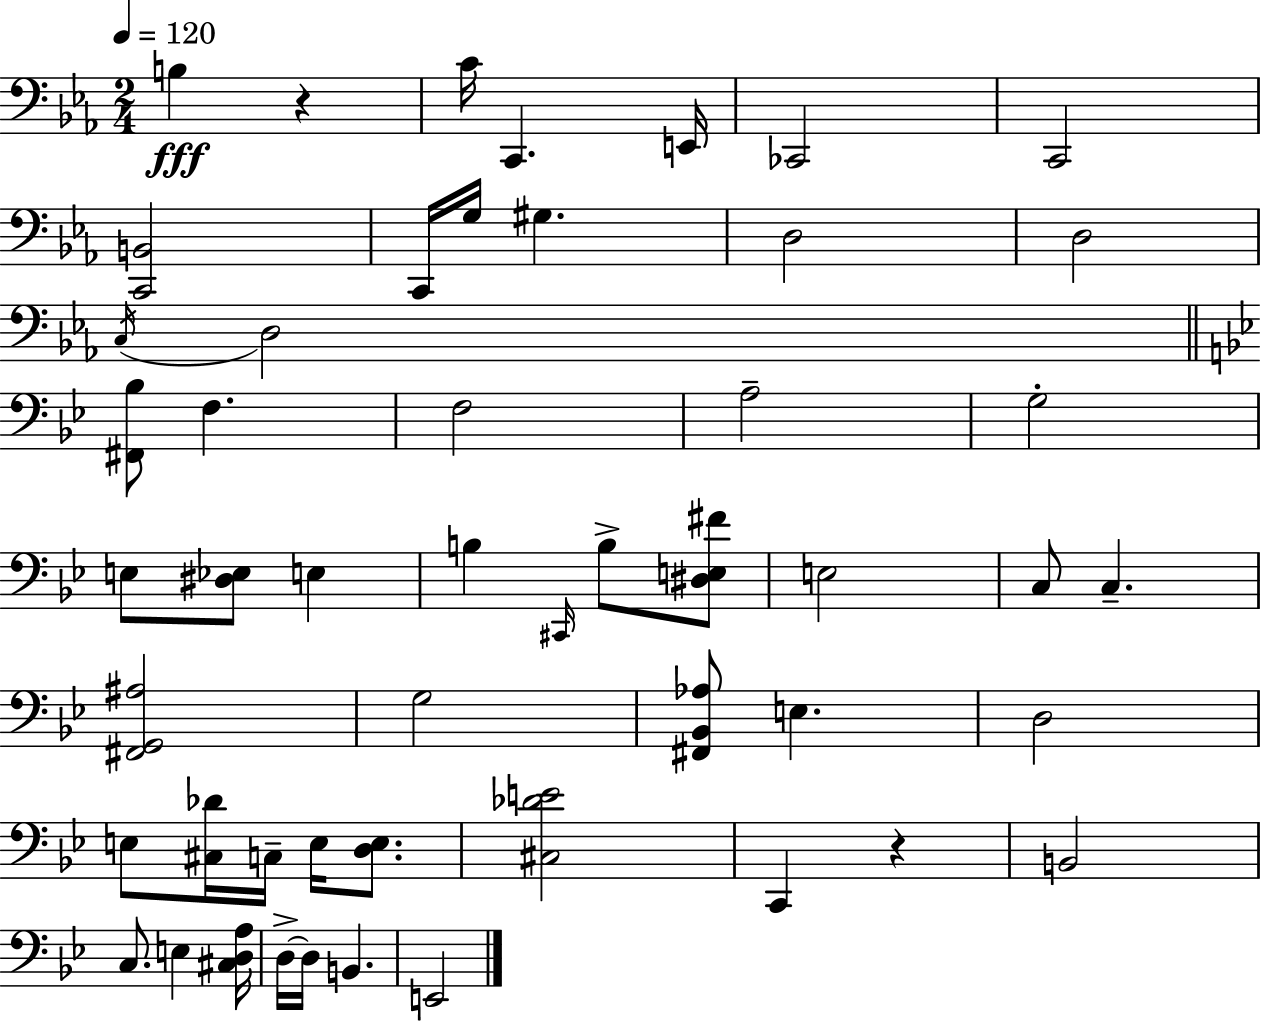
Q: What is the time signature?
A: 2/4